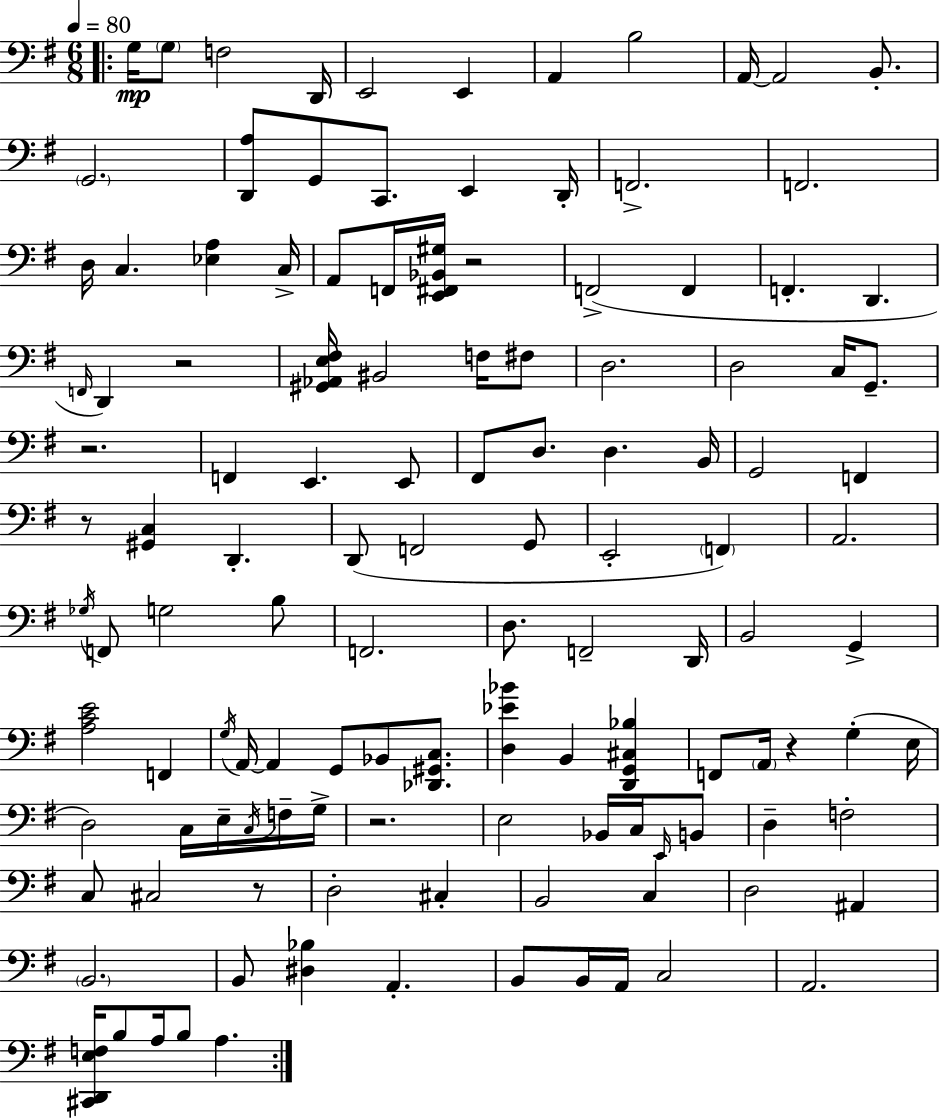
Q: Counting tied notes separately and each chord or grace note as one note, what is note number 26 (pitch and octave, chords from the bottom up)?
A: [E2,F#2,Bb2,G#3]